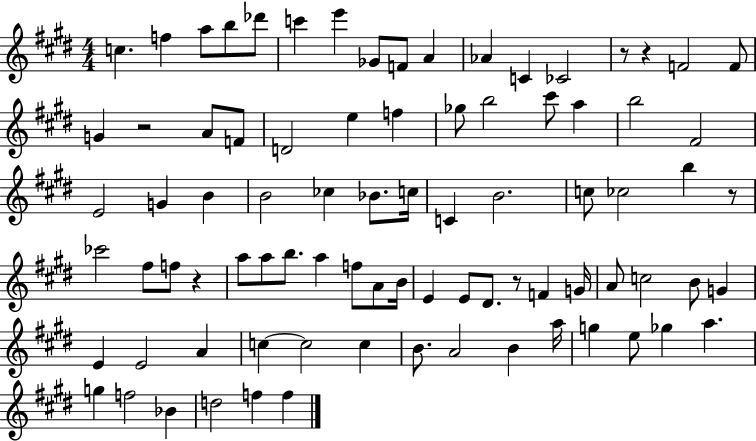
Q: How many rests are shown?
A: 6